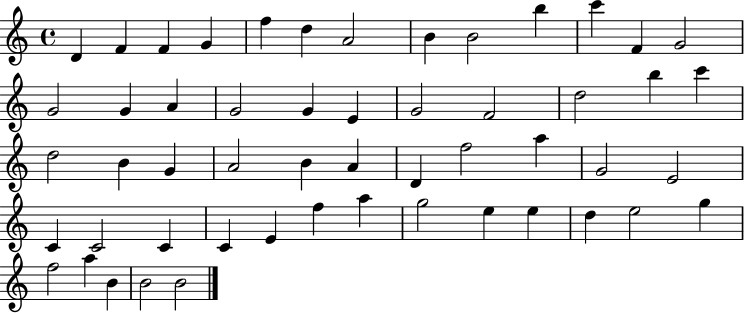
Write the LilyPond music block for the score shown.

{
  \clef treble
  \time 4/4
  \defaultTimeSignature
  \key c \major
  d'4 f'4 f'4 g'4 | f''4 d''4 a'2 | b'4 b'2 b''4 | c'''4 f'4 g'2 | \break g'2 g'4 a'4 | g'2 g'4 e'4 | g'2 f'2 | d''2 b''4 c'''4 | \break d''2 b'4 g'4 | a'2 b'4 a'4 | d'4 f''2 a''4 | g'2 e'2 | \break c'4 c'2 c'4 | c'4 e'4 f''4 a''4 | g''2 e''4 e''4 | d''4 e''2 g''4 | \break f''2 a''4 b'4 | b'2 b'2 | \bar "|."
}